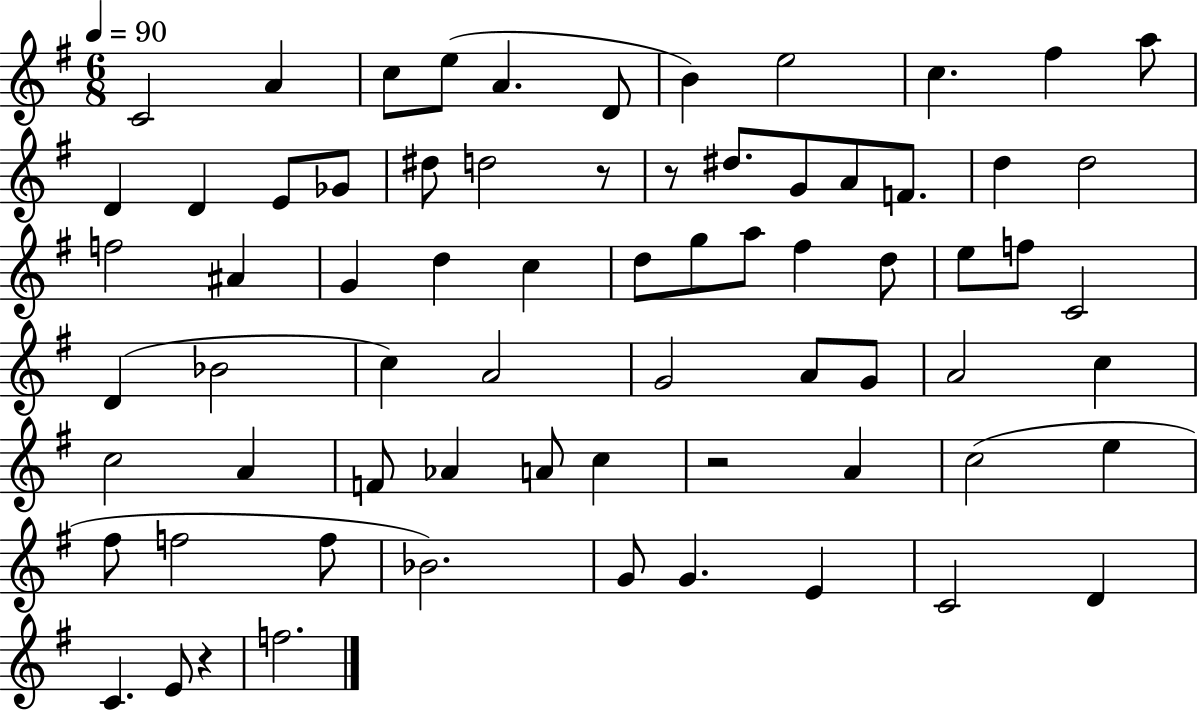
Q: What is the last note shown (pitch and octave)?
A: F5